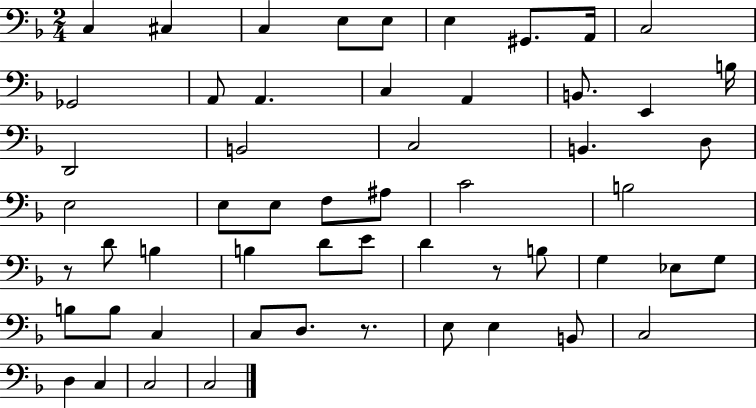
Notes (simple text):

C3/q C#3/q C3/q E3/e E3/e E3/q G#2/e. A2/s C3/h Gb2/h A2/e A2/q. C3/q A2/q B2/e. E2/q B3/s D2/h B2/h C3/h B2/q. D3/e E3/h E3/e E3/e F3/e A#3/e C4/h B3/h R/e D4/e B3/q B3/q D4/e E4/e D4/q R/e B3/e G3/q Eb3/e G3/e B3/e B3/e C3/q C3/e D3/e. R/e. E3/e E3/q B2/e C3/h D3/q C3/q C3/h C3/h